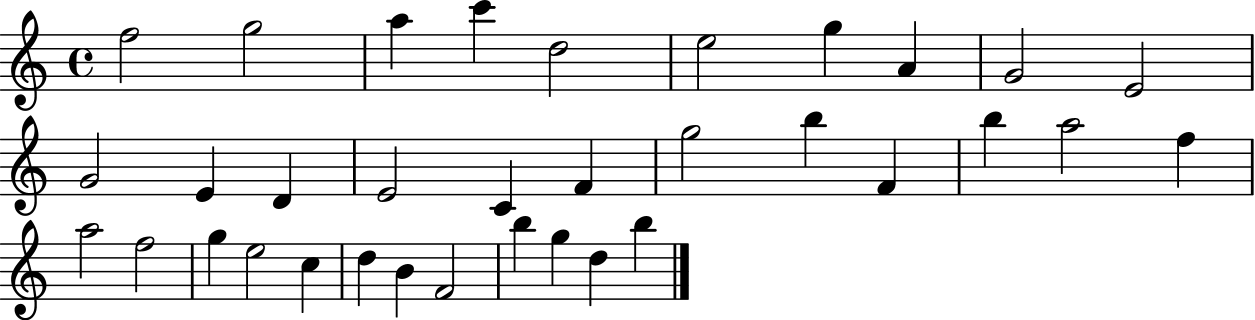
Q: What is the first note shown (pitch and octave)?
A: F5